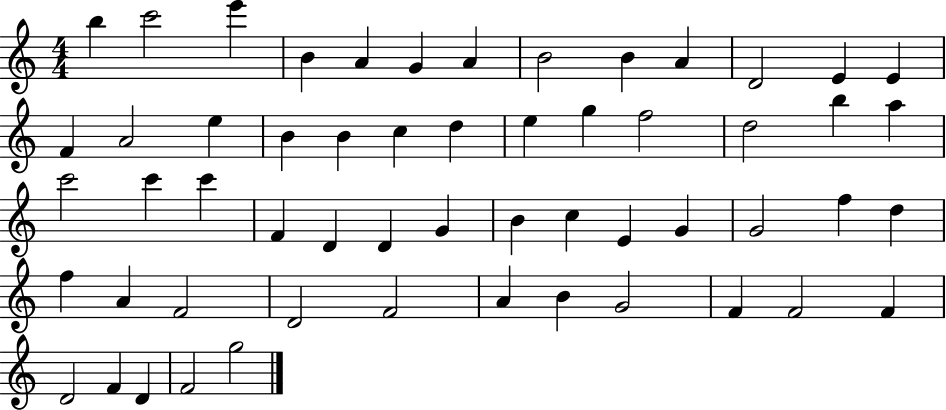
{
  \clef treble
  \numericTimeSignature
  \time 4/4
  \key c \major
  b''4 c'''2 e'''4 | b'4 a'4 g'4 a'4 | b'2 b'4 a'4 | d'2 e'4 e'4 | \break f'4 a'2 e''4 | b'4 b'4 c''4 d''4 | e''4 g''4 f''2 | d''2 b''4 a''4 | \break c'''2 c'''4 c'''4 | f'4 d'4 d'4 g'4 | b'4 c''4 e'4 g'4 | g'2 f''4 d''4 | \break f''4 a'4 f'2 | d'2 f'2 | a'4 b'4 g'2 | f'4 f'2 f'4 | \break d'2 f'4 d'4 | f'2 g''2 | \bar "|."
}